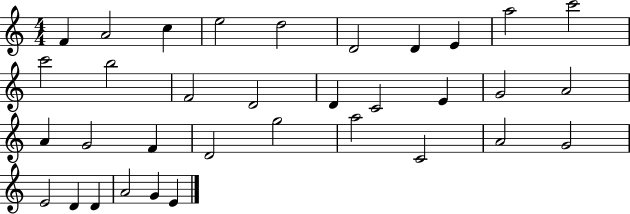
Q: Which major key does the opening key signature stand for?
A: C major